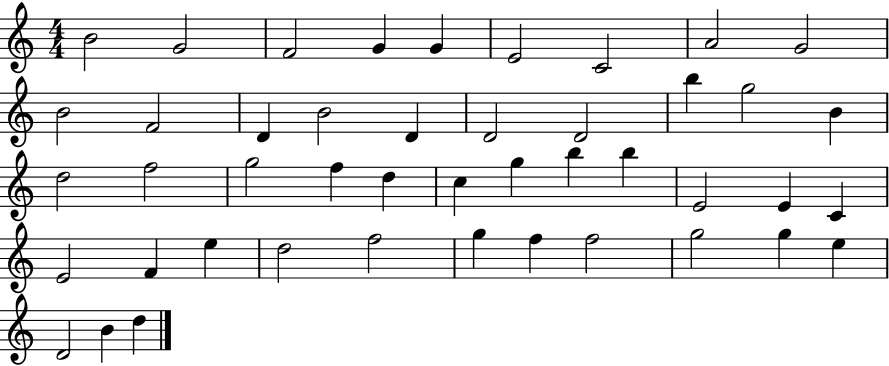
{
  \clef treble
  \numericTimeSignature
  \time 4/4
  \key c \major
  b'2 g'2 | f'2 g'4 g'4 | e'2 c'2 | a'2 g'2 | \break b'2 f'2 | d'4 b'2 d'4 | d'2 d'2 | b''4 g''2 b'4 | \break d''2 f''2 | g''2 f''4 d''4 | c''4 g''4 b''4 b''4 | e'2 e'4 c'4 | \break e'2 f'4 e''4 | d''2 f''2 | g''4 f''4 f''2 | g''2 g''4 e''4 | \break d'2 b'4 d''4 | \bar "|."
}